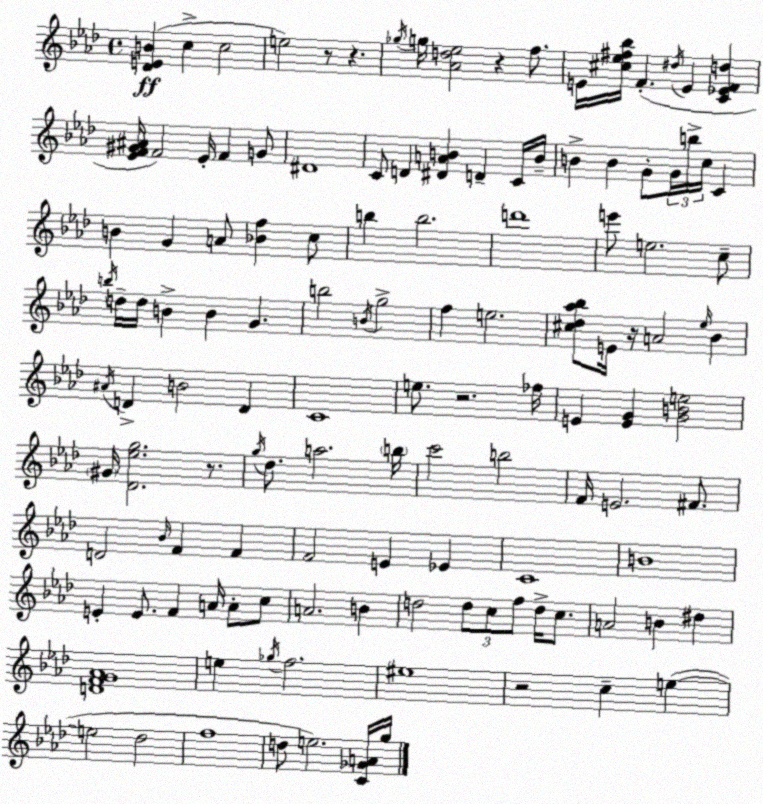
X:1
T:
M:C
L:1/8
K:Fm
(!ff![D=E=B]2 !accent!c2 c4 | =e4) z z3 | {/_g/2} =g/2 [A=de]4 z2 f3/2 | =E/2 [^c_e^fb]/2 (.=F3 {/^d/2} =E2 [=C_E=F=d]2 |
[EF^G^A]/2 F4) .E/2 F2 =G | ^D8 | C =D2 [^D=A=B]2 !tenuto!=D2 C/2 !tenuto!=B/2 | !accent!=B2 =B2 .G (3G/2 !accent!=b/2 c/2 C2 |
=B2 G2 =A [_Bf]2 c | =b2 =b6 | =d'8 | =e' =e6 !tenuto!c |
{/=b/2} !tenuto!=d/2 =d/2 !accent!=B2 =B2 G3 | =b4 {/=B/2} !accent!g4 | f2 =e6 | [^cdab] =E/2 z/2 =A4 {_e/2} B2 |
{/^A/2} !accent!=D2 =B4 =D2 | C8 | =e3/2 z6 _f/2 | =E2 [=EG]2 [G=B=e]4 |
^G/2 [De=g]6 z3/2 | {/g/2} d3/2 =a6 =b/2 | c'4 =b4 | F/2 =E6 ^F3/2 |
=D4 {B/2} F2 F2 | F4 =E2 _E2 | C8 | =B8 |
.=E2 =E3/2 F2 =A/2 .=A c | =A6 =B2 | =d4 (3=d c f !accent!=d/2 c3/2 | =A4 =B2 ^d2 |
[=DFGA]8 | =e2 {/_g/2} f6 | ^e8 | z4 !tenuto!c2 (=e2- |
=e4 d4 | f8 | =d =e6) [C_G=A]/2 =g/2 |]